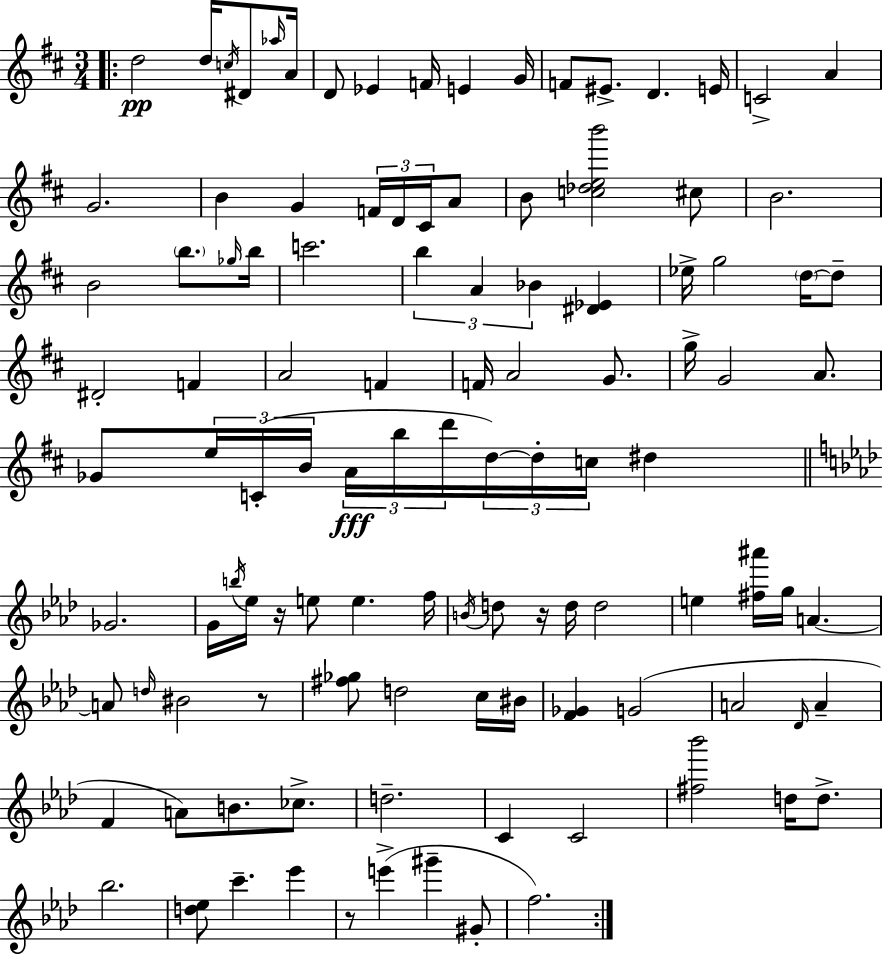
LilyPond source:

{
  \clef treble
  \numericTimeSignature
  \time 3/4
  \key d \major
  \repeat volta 2 { \bar ".|:" d''2\pp d''16 \acciaccatura { c''16 } dis'8 \grace { aes''16 } a'16 | d'8 ees'4 f'16 e'4 g'16 | f'8 eis'8.-> d'4. e'16 | c'2-> a'4 | \break g'2. | b'4 g'4 \tuplet 3/2 { f'16 d'16 cis'16 } a'8 | b'8 <c'' des'' e'' b'''>2 cis''8 | b'2. | \break b'2 \parenthesize b''8. \grace { ges''16 } b''16 | c'''2. | \tuplet 3/2 { b''4 a'4 bes'4 } <dis' ees'>4 | ees''16-> g''2 \parenthesize d''16~ d''8-- | \break dis'2-. f'4 | a'2 f'4 | f'16 a'2 g'8. | g''16-> g'2 a'8. | \break ges'8 \tuplet 3/2 { e''16 c'16-.( b'16 } \tuplet 3/2 { a'16\fff b''16 d'''16 } \tuplet 3/2 { d''16~) d''16-. c''16 } dis''4 | \bar "||" \break \key aes \major ges'2. | g'16 \acciaccatura { b''16 } ees''16 r16 e''8 e''4. f''16 | \acciaccatura { b'16 } d''8 r16 d''16 d''2 | e''4 <fis'' ais'''>16 g''16 a'4.~ | \break a'8 \grace { d''16 } bis'2 r8 | <fis'' ges''>8 d''2 c''16 bis'16 | <f' ges'>4 g'2( | a'2 \grace { des'16 } a'4-- | \break f'4 a'8) b'8. ces''8.-> | d''2.-- | c'4 c'2 | <fis'' bes'''>2 d''16 d''8.-> | \break bes''2. | <d'' ees''>8 c'''4.-- ees'''4 | r8 e'''4->( gis'''4-- gis'8-. | f''2.) | \break }
}